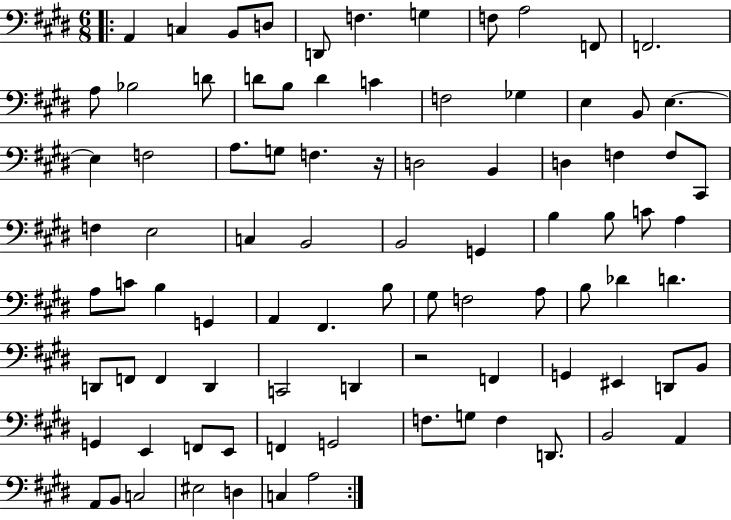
X:1
T:
M:6/8
L:1/8
K:E clef=bass
|: A,,2 =C,2 B,, =D, | =D,, =F,3 =G,2 | =F, A,4 =F,, | =F,,6 |
A, _B,4 =D | =D B, =D2 =C2 | =F,4 _G,2 | E,2 B,, E,3- |
E,2 =F,4 | A,3/2 =G, =F,3 z/2 | =D,4 B,,2 | =D,2 =F,2 =F, C,, |
=F,2 E,4 | =C,2 B,,4 | B,,4 =G,,2 | B,2 B, =C A,2 |
A, =C B,2 =G,,2 | A,,2 F,,3 B, | G, =F,4 A, | B, _D2 =D3 |
=D,, =F,, =F,,2 =D,,2 | =C,,4 =D,,2 | z4 =F,,2 | =G,,2 ^E,,2 =D,, B,, |
=G,,2 E,,2 =F,, E,, | =F,,2 =G,,4 | =F,3/2 =G, =F,2 =D,,3/2 | B,,4 A,,2 |
A,, B,, =C,4 | ^E,4 =D,2 | =C,2 A,4 :|